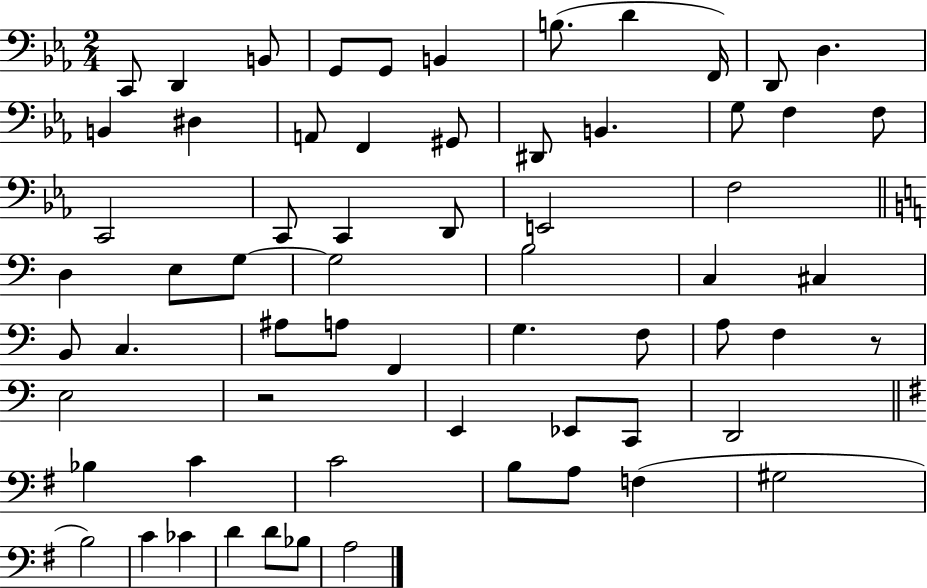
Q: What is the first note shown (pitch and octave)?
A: C2